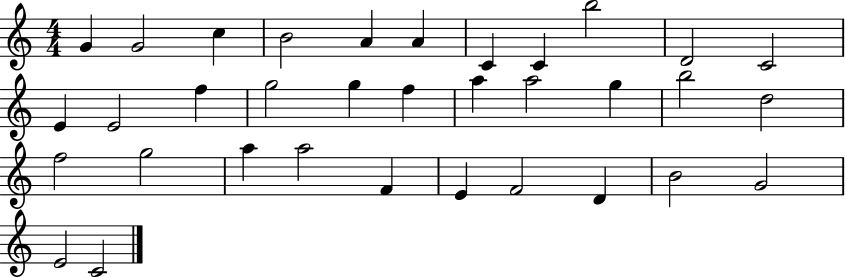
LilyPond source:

{
  \clef treble
  \numericTimeSignature
  \time 4/4
  \key c \major
  g'4 g'2 c''4 | b'2 a'4 a'4 | c'4 c'4 b''2 | d'2 c'2 | \break e'4 e'2 f''4 | g''2 g''4 f''4 | a''4 a''2 g''4 | b''2 d''2 | \break f''2 g''2 | a''4 a''2 f'4 | e'4 f'2 d'4 | b'2 g'2 | \break e'2 c'2 | \bar "|."
}